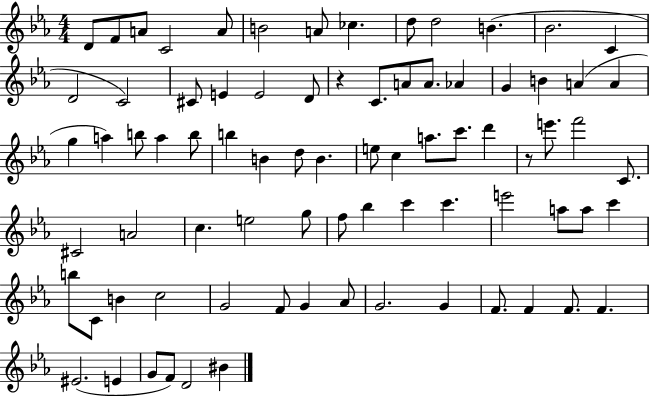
D4/e F4/e A4/e C4/h A4/e B4/h A4/e Cb5/q. D5/e D5/h B4/q. Bb4/h. C4/q D4/h C4/h C#4/e E4/q E4/h D4/e R/q C4/e. A4/e A4/e. Ab4/q G4/q B4/q A4/q A4/q G5/q A5/q B5/e A5/q B5/e B5/q B4/q D5/e B4/q. E5/e C5/q A5/e. C6/e. D6/q R/e E6/e. F6/h C4/e. C#4/h A4/h C5/q. E5/h G5/e F5/e Bb5/q C6/q C6/q. E6/h A5/e A5/e C6/q B5/e C4/e B4/q C5/h G4/h F4/e G4/q Ab4/e G4/h. G4/q F4/e. F4/q F4/e. F4/q. E#4/h. E4/q G4/e F4/e D4/h B#4/q